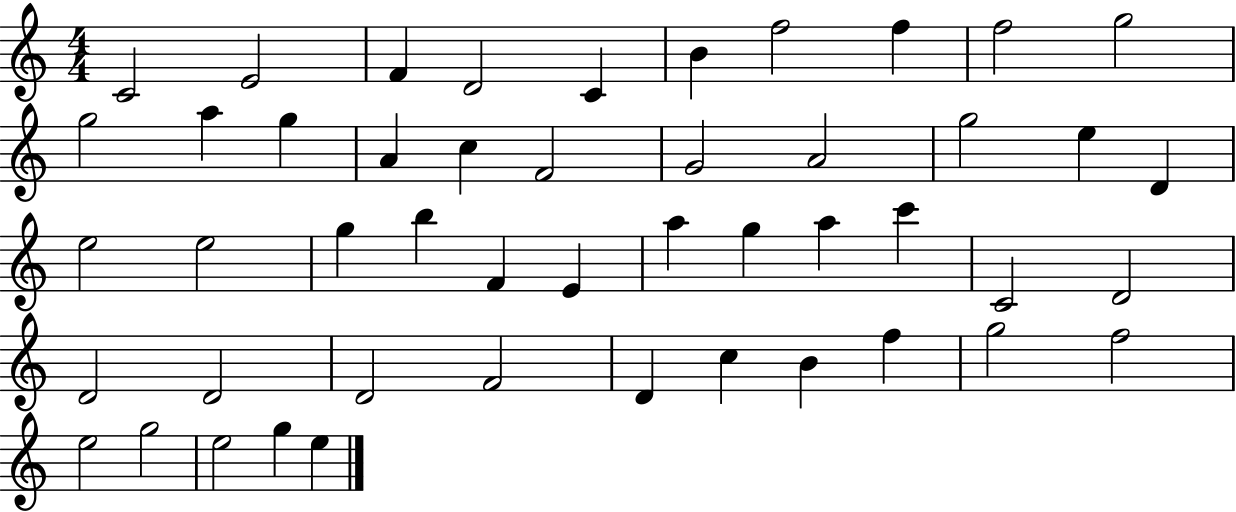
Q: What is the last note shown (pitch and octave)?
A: E5